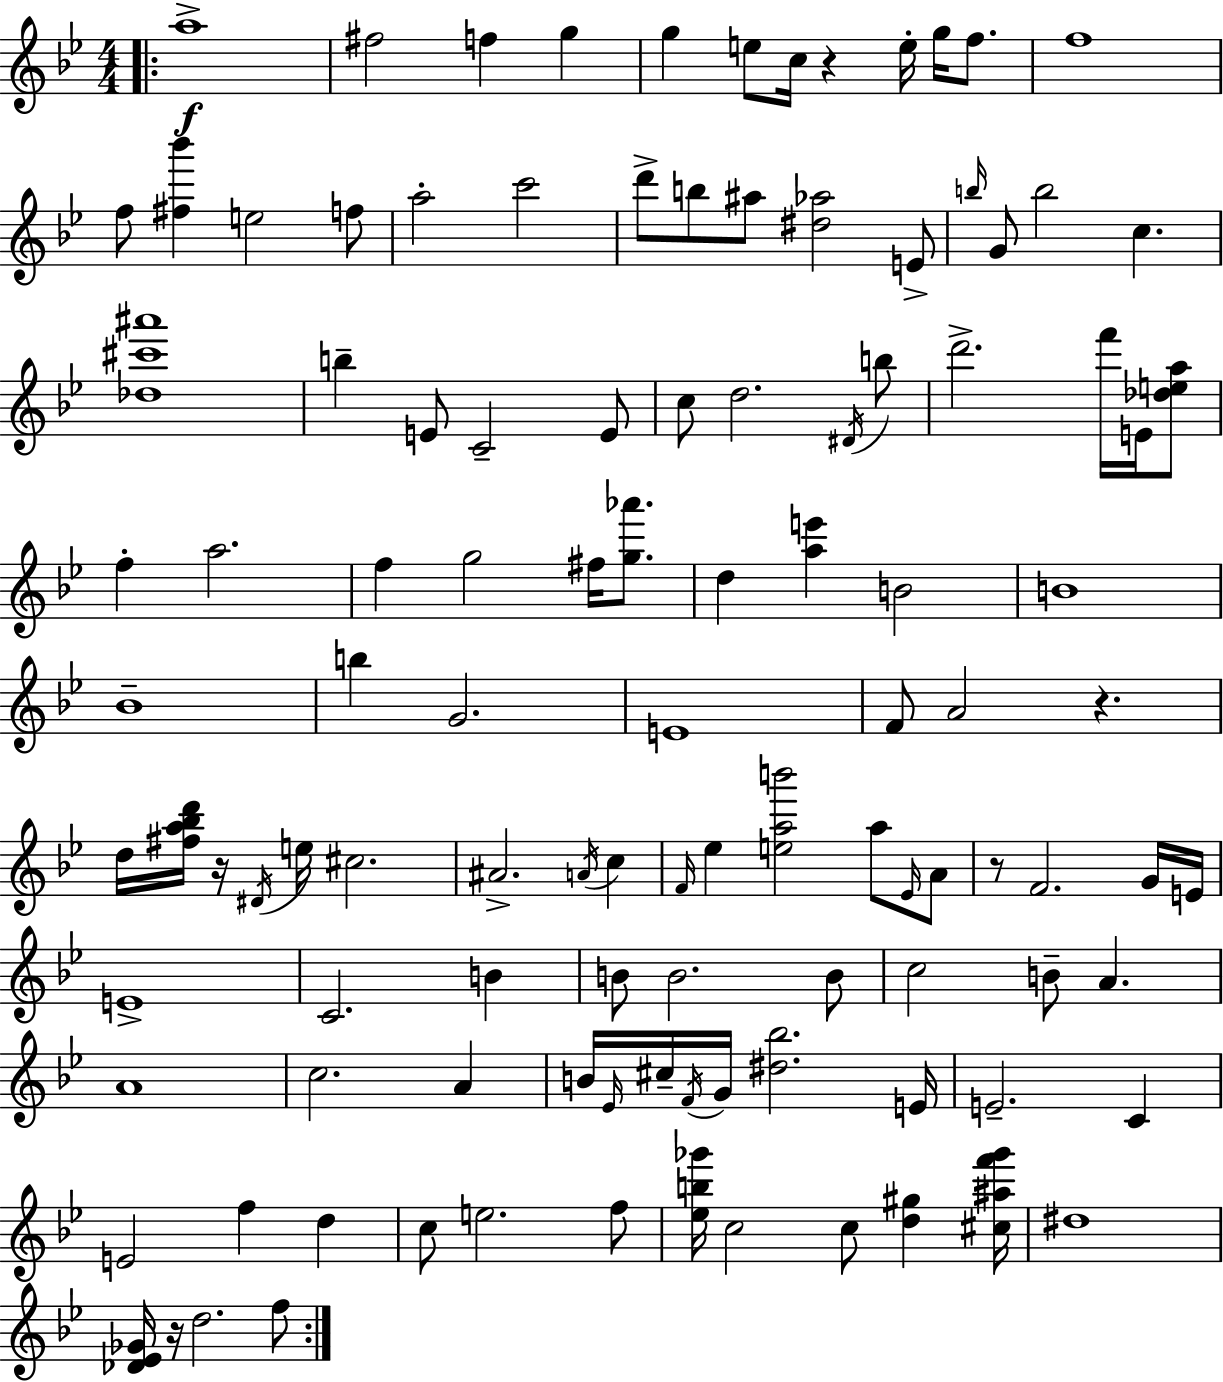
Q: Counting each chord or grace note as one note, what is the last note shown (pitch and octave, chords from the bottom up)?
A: F5